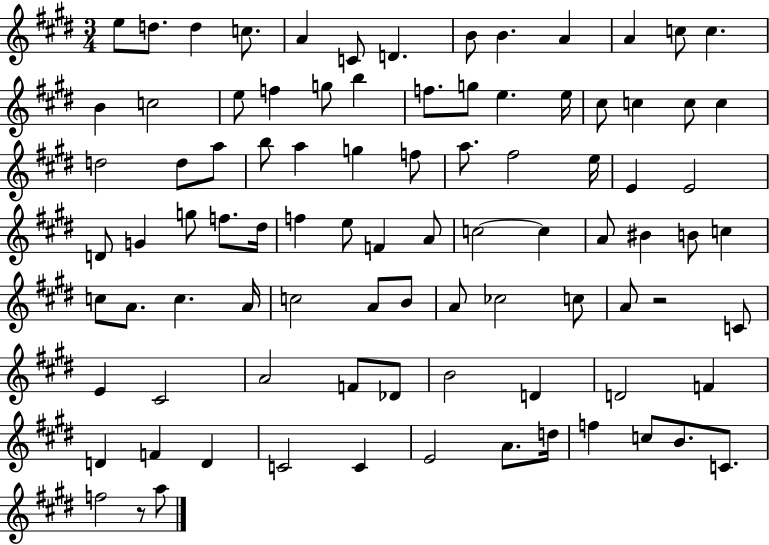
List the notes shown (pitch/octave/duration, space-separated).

E5/e D5/e. D5/q C5/e. A4/q C4/e D4/q. B4/e B4/q. A4/q A4/q C5/e C5/q. B4/q C5/h E5/e F5/q G5/e B5/q F5/e. G5/e E5/q. E5/s C#5/e C5/q C5/e C5/q D5/h D5/e A5/e B5/e A5/q G5/q F5/e A5/e. F#5/h E5/s E4/q E4/h D4/e G4/q G5/e F5/e. D#5/s F5/q E5/e F4/q A4/e C5/h C5/q A4/e B#4/q B4/e C5/q C5/e A4/e. C5/q. A4/s C5/h A4/e B4/e A4/e Cb5/h C5/e A4/e R/h C4/e E4/q C#4/h A4/h F4/e Db4/e B4/h D4/q D4/h F4/q D4/q F4/q D4/q C4/h C4/q E4/h A4/e. D5/s F5/q C5/e B4/e. C4/e. F5/h R/e A5/e